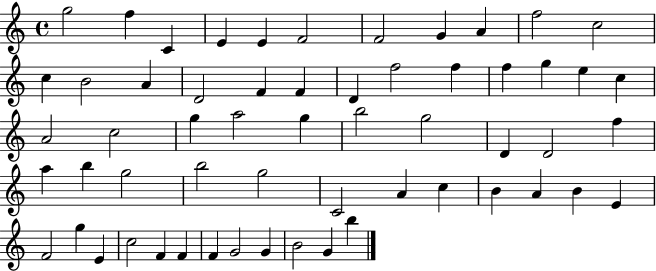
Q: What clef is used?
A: treble